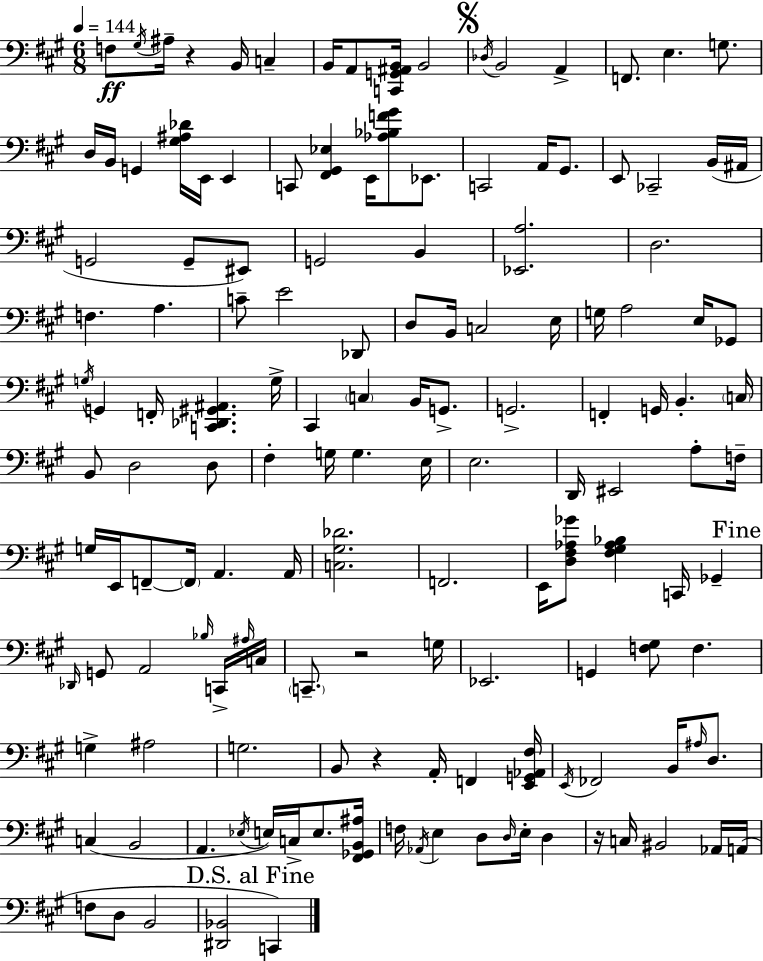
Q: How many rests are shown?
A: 4